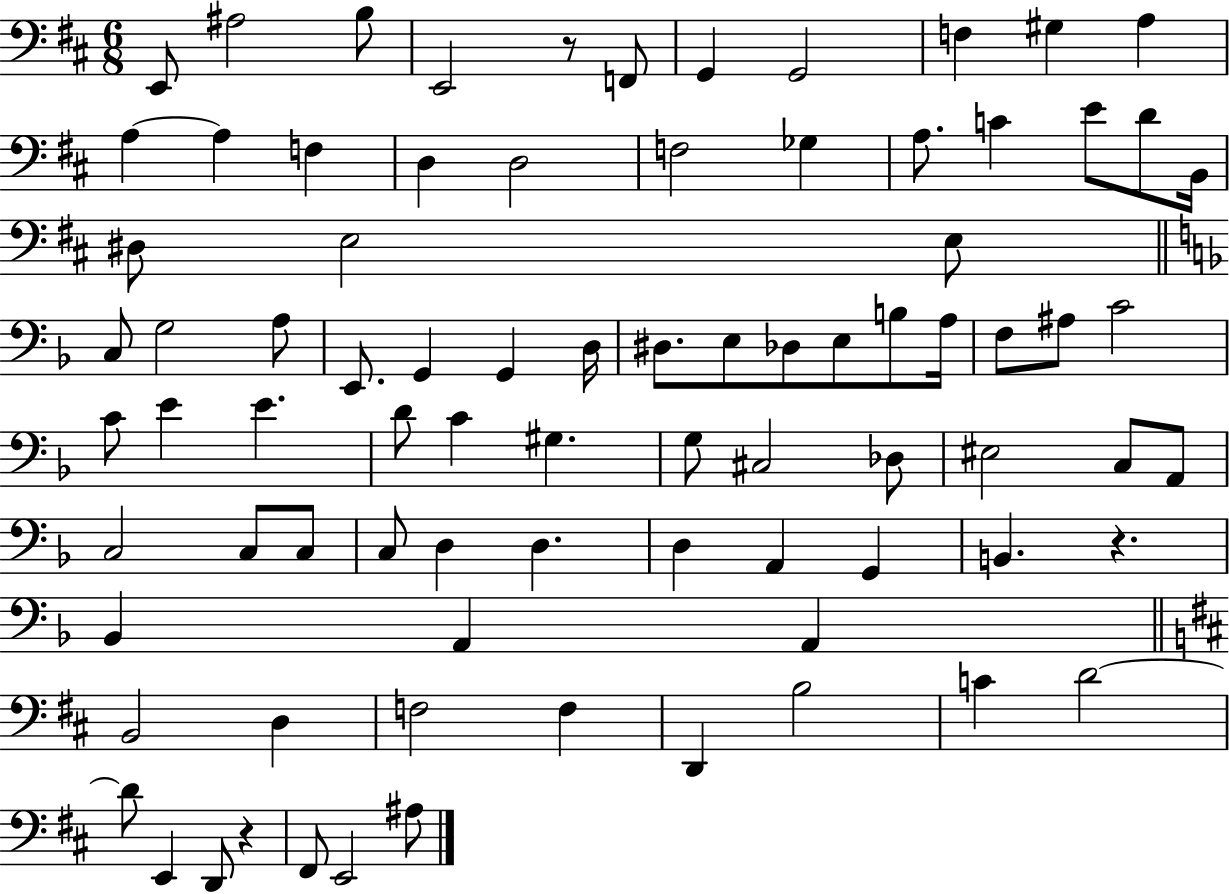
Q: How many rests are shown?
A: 3